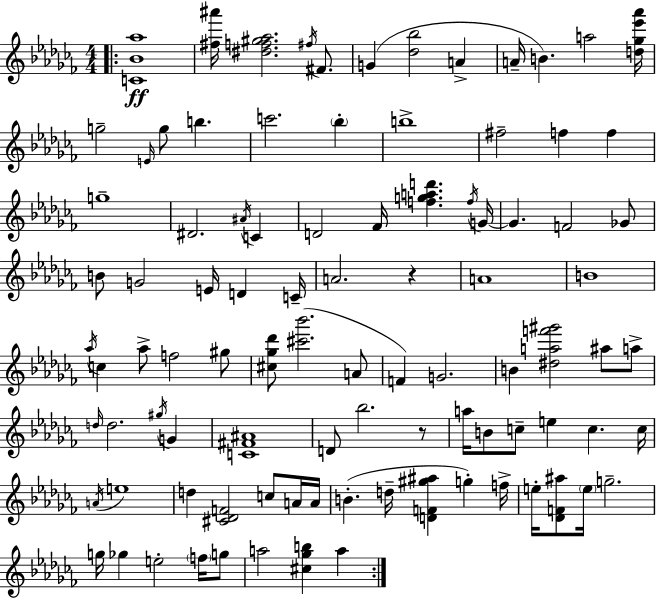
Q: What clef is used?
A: treble